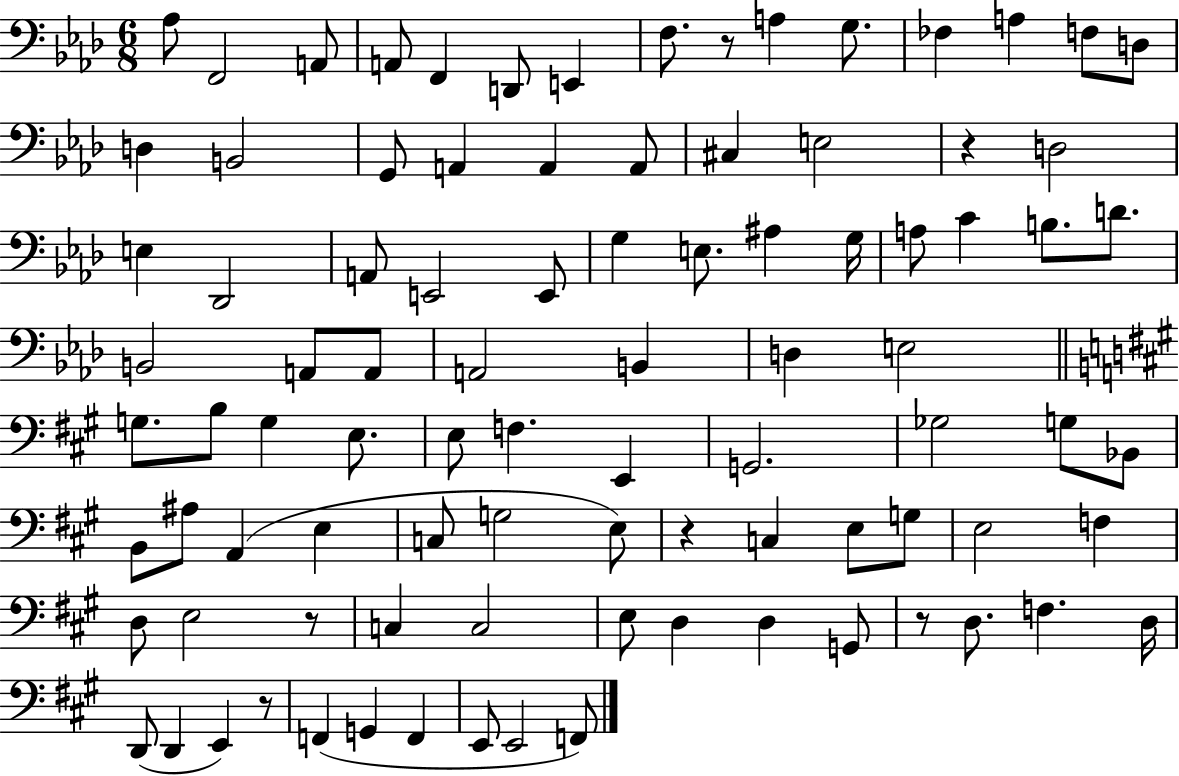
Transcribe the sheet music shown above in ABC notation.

X:1
T:
M:6/8
L:1/8
K:Ab clef=bass
A, F,,4 =A,, | =A,, F,,2 =D,, =E,,2 | F,3/2 z =A,2 G,3/2 | _F,2 =A,2 =F, =D, |
=D,2 =B,,4 | G,, =A,,2 =A,,2 =A,, | ^C,2 =E,4 | z2 =D,4 |
=E,2 D,,4 | =A,, =E,,4 =E,, | G,2 =E,3/2 ^A,2 G,/2 | =A, C2 =B,3/2 =D3/2 |
=B,,4 =A,, =A,, | =A,,4 =B,,2 | =D,2 =E,4 ||
K:A clef=bass
=G,3/2 B, =G,2 E,3/2 | E, =F,3 E,,2 | =G,,6 | _G,4 =G, _B,, |
B,, ^A, (=A,,2 E,2 | =C, =G,4 E,) | z2 =C,2 E, =G, | E,4 =F,2 |
D, E,4 z | =C,2 =C,4 | E, D,2 D,2 =G,, | z D,3/2 =F,3 D,/2 |
(D,, D,,2 E,,2) z | (=F,,2 =G,,2 =F,,2 | E,, E,,4 =F,,) |]